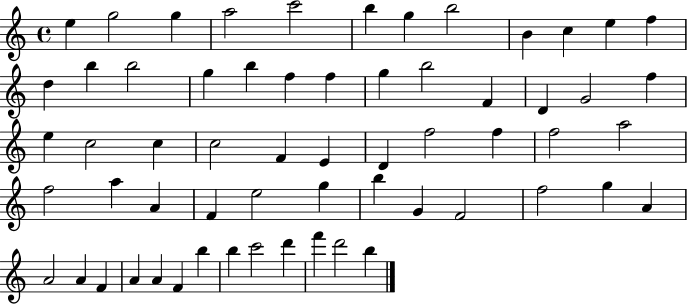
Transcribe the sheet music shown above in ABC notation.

X:1
T:
M:C
L:1/8
K:C
e2 g4 g2 | a4 c'4 | b2 g2 b4 | B2 c2 e2 f2 |
d2 b2 b4 | g2 b2 f2 f2 | g2 b4 F2 | D2 G4 f2 |
e2 c4 c2 | c4 F2 E2 | D2 f4 f2 | f4 a4 |
f4 a2 A2 | F2 e4 g2 | b2 G2 F4 | f4 g2 A2 |
A4 A2 F2 | A2 A2 F2 b2 | b2 c'4 d'2 | f'2 d'4 b2 |]